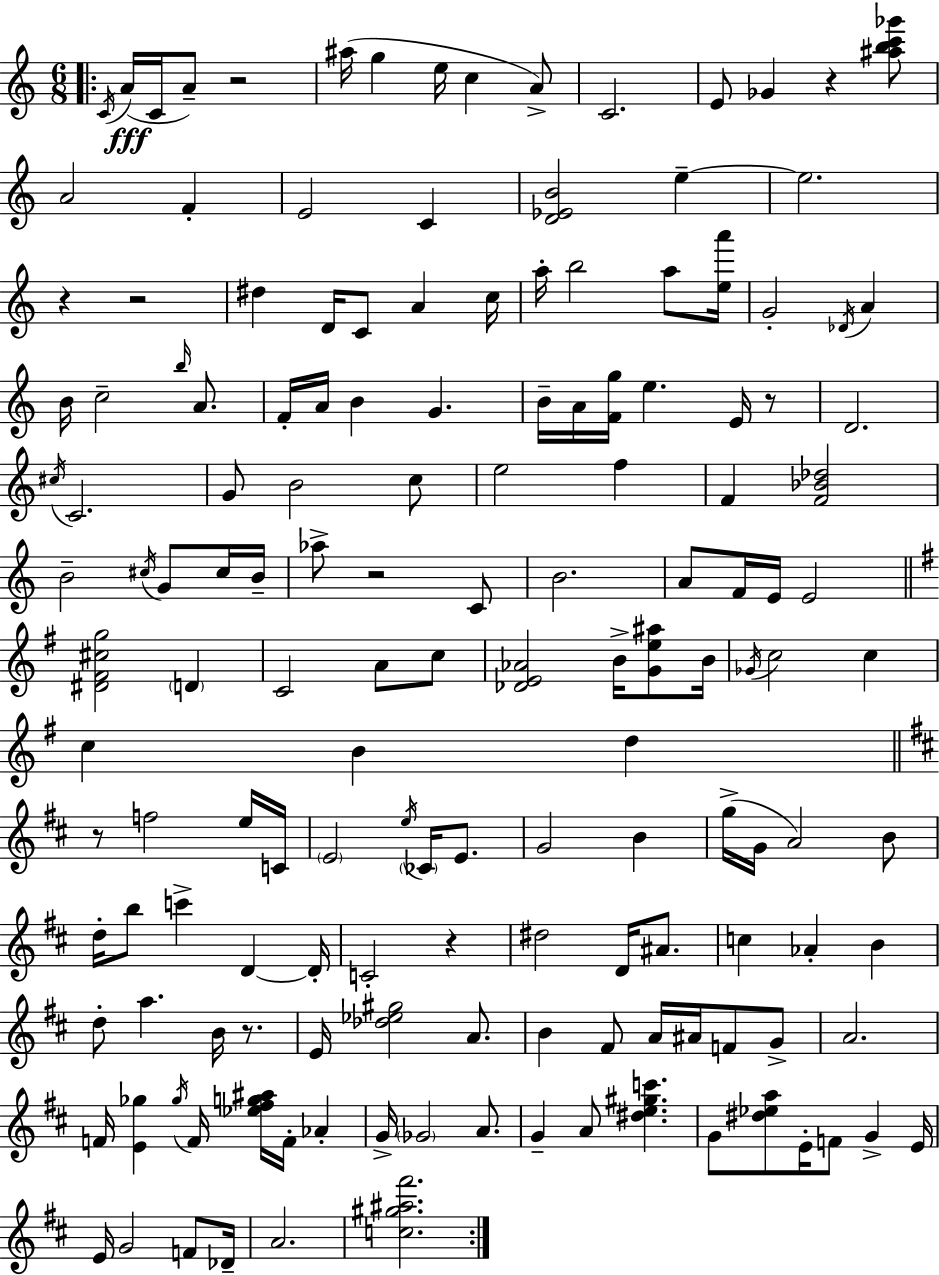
{C4/s} A4/s C4/s A4/e R/h A#5/s G5/q E5/s C5/q A4/e C4/h. E4/e Gb4/q R/q [A#5,B5,C6,Gb6]/e A4/h F4/q E4/h C4/q [D4,Eb4,B4]/h E5/q E5/h. R/q R/h D#5/q D4/s C4/e A4/q C5/s A5/s B5/h A5/e [E5,A6]/s G4/h {Db4/s} A4/q B4/s C5/h {B5/s} A4/e. F4/s A4/s B4/q G4/q. B4/s A4/s [F4,G5]/s E5/q. E4/s R/e D4/h. {C#5/s} C4/h. G4/e B4/h C5/e E5/h F5/q F4/q [F4,Bb4,Db5]/h B4/h {C#5/s} G4/e C#5/s B4/s Ab5/e R/h C4/e B4/h. A4/e F4/s E4/s E4/h [D#4,F#4,C#5,G5]/h D4/q C4/h A4/e C5/e [Db4,E4,Ab4]/h B4/s [G4,E5,A#5]/e B4/s {Gb4/s} C5/h C5/q C5/q B4/q D5/q R/e F5/h E5/s C4/s E4/h {E5/s} Cb4/s E4/e. G4/h B4/q G5/s G4/s A4/h B4/e D5/s B5/e C6/q D4/q D4/s C4/h R/q D#5/h D4/s A#4/e. C5/q Ab4/q B4/q D5/e A5/q. B4/s R/e. E4/s [Db5,Eb5,G#5]/h A4/e. B4/q F#4/e A4/s A#4/s F4/e G4/e A4/h. F4/s [E4,Gb5]/q {Gb5/s} F4/s [Eb5,F#5,G5,A#5]/s F4/s Ab4/q G4/s Gb4/h A4/e. G4/q A4/e [D#5,E5,G#5,C6]/q. G4/e [D#5,Eb5,A5]/e E4/s F4/e G4/q E4/s E4/s G4/h F4/e Db4/s A4/h. [C5,G#5,A#5,F#6]/h.